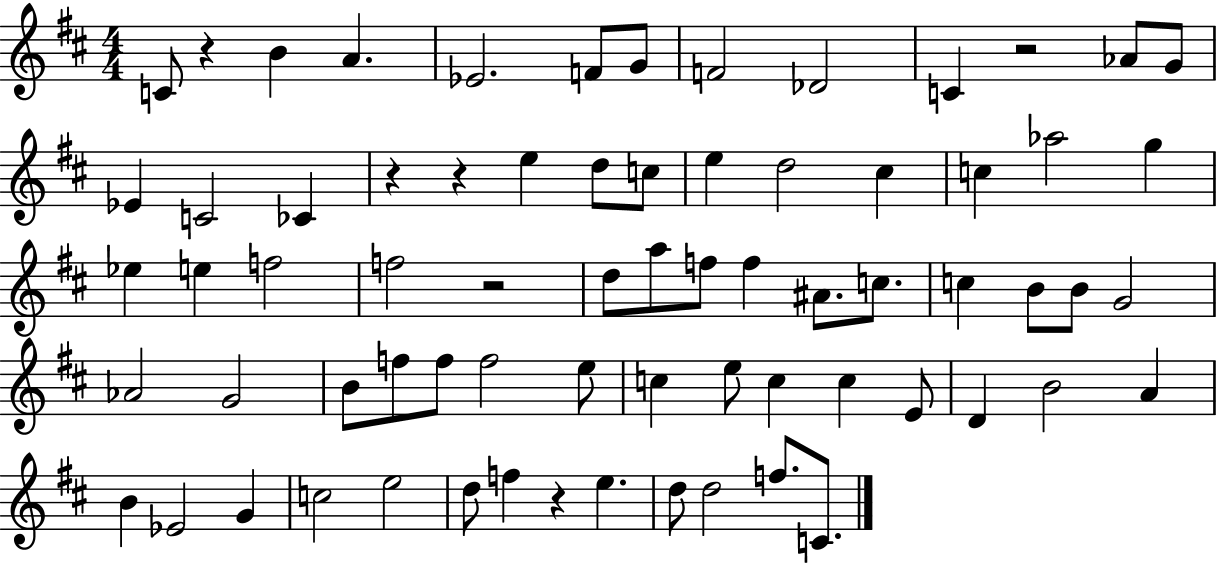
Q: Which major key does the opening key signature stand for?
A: D major